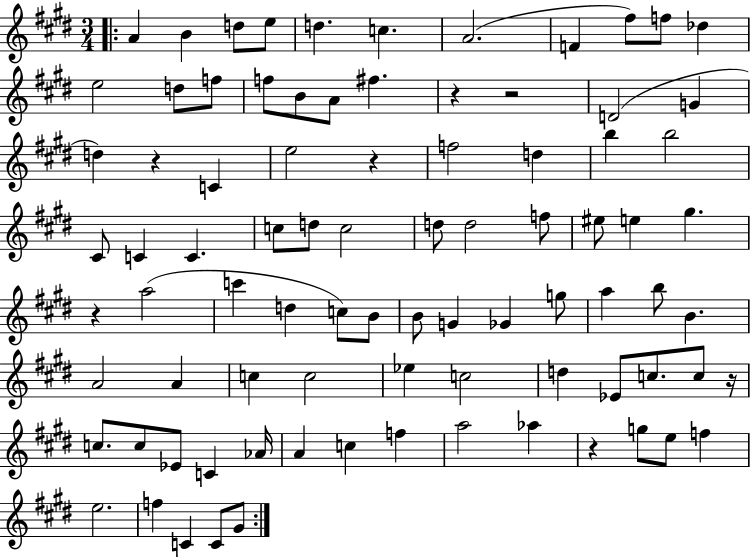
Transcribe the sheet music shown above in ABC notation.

X:1
T:
M:3/4
L:1/8
K:E
|: A2 B2 =d e | =d3 =c3 | (A6 | =F2 ^f) =f _d2 |
e4 =d =f | =f B A ^f3 | z2 z4 | (=D4 =G2 |
=d2) z2 =C2 | e4 z2 | =f4 =d2 | b2 b4 |
C =C2 =C3 | =c =d =c4 | =d =d4 =f | ^e =e2 g3 |
z2 (a4 | =c'2 =d2 =c) B | B =G2 _G2 =g | a2 b B3 |
A4 A2 | =c2 =c4 | _e2 =c4 | =d2 _E =c3/2 =c z/2 |
=c3/2 =c _E =C2 _A/2 | A2 =c2 =f2 | a4 _a2 | z2 =g e =f2 |
e6 | =f2 =C2 =C G :|